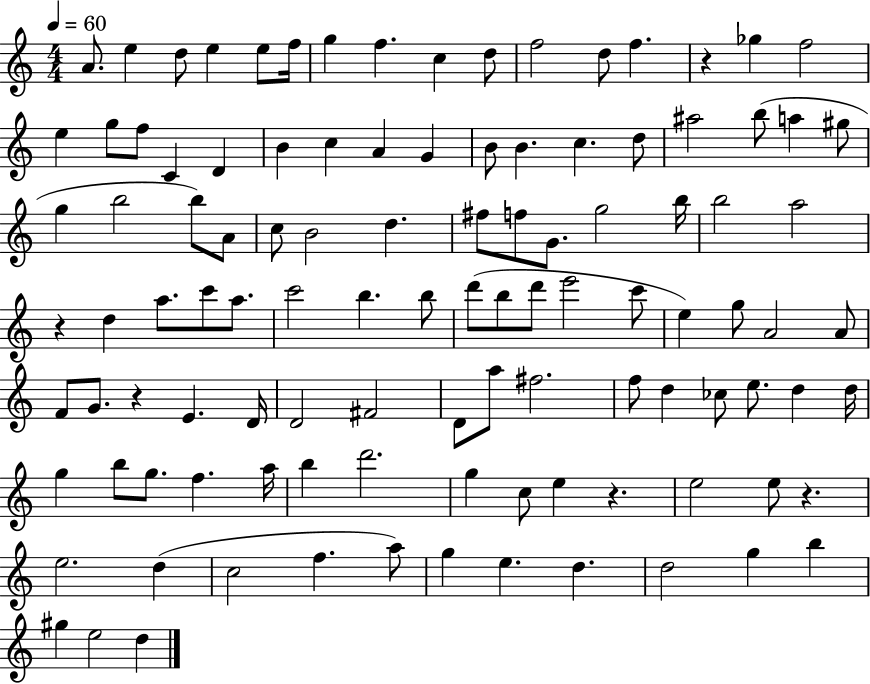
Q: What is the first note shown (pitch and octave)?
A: A4